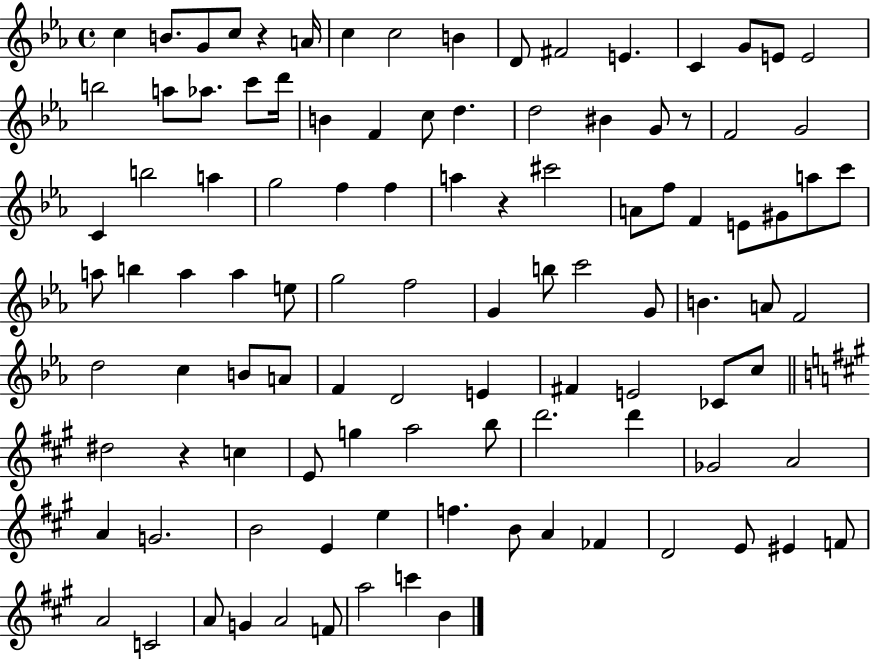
X:1
T:
M:C
L:1/8
K:Eb
c2 =B3/2 G c z2 =A/2 | c2 c4 =B2 | D ^F4 =E3 | C2 G =E =E4 |
=b4 =a _a3/2 c' d'/2 | =B2 F2 c d3 | d4 ^B2 G z | F4 G4 |
C2 =b4 =a2 | g4 f2 f2 | =a2 z2 ^c'4 | =A f F2 =E ^G =a c' |
=a =b2 =a2 =a2 =e | g4 f4 | G2 =b c'4 G | =B3 =A F4 |
d4 c2 =B =A | F2 D4 =E2 | ^F2 =E4 _C =c ||
K:A
^d4 z2 =c2 | E =g2 a4 b | d'6 d'2 | _G4 A4 |
A2 =G6 | B4 E2 e2 | =f3 B A2 _F2 | D4 E ^E2 =F |
A4 =C4 | A =G2 A4 =F | a4 =c'2 B2 |]